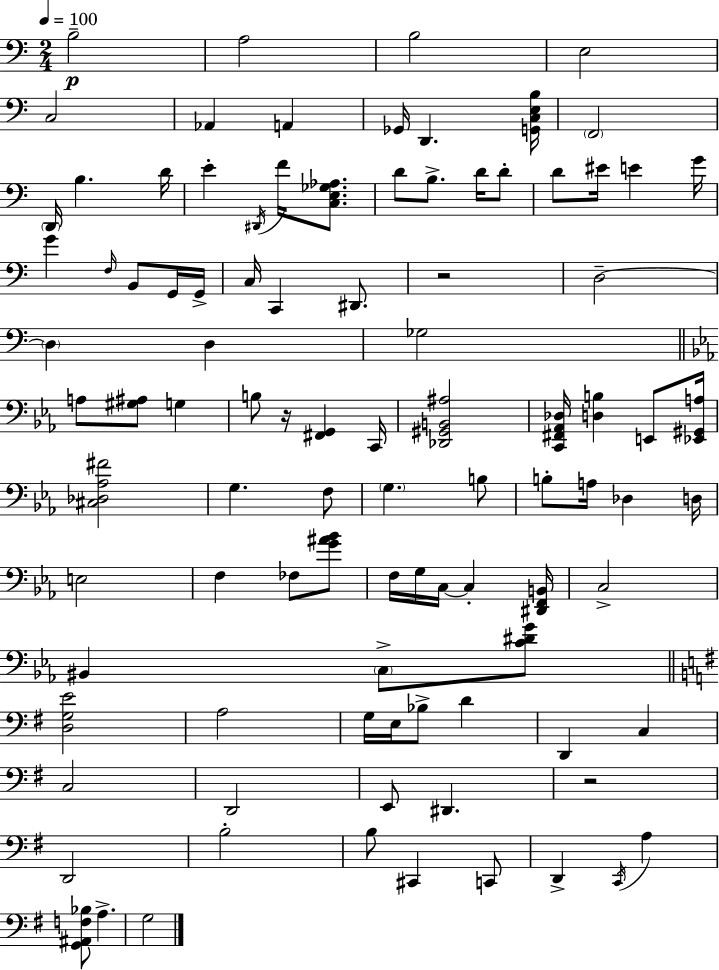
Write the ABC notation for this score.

X:1
T:
M:2/4
L:1/8
Q:1/4=100
K:Am clef=bass
!p!!tenuto!B,4 | A,4 | B,4 | E,4 |
C,4 | _A,,2 =A,,2 | _G,,/2 D,,3 [=G,,C,E,B,]/2 | F,,4 |
D,,/2 B,3 D/2 | .E2 {/^D,,/2} F/2 [C,E,_G,_A,]3/2 | D !accent!B,3/2 D/2 .D | D ^E/2 =E2 G/2 |
G2 {F,/2} B,, G,,/2 !accent!G,,/2 | C,/2 C,,2 ^D,,3/2 | z4 | !tenuto!D,4- |
D,2 D,2 | _G,4 ||
K:Cm clef=bass
=A, [^G,^A,] =G,2 | =B, z/2 [^F,,G,,]2 C,,/2 | [_D,,^G,,=B,,^A,]4 | [C,,^F,,A,,_D,]/2 [=D,=B,]2 =E,, [_E,,^G,,=A,]/2 |
[^C,_D,A,^F]4 | G,3 F, | G,3 =B, | .=B, =A,/2 _D,2 =D,/2 |
=E,4 | F,2 _F, [G^AB] | F,/2 G,/2 C,/2- .C,2 [^D,,F,,=B,,]/2 | !accent!C,4 |
^B,,2 !accent!C, [C^DG] ||
K:G clef=bass
[D,G,E]4 | A,4 | G,/2 E,/2 !accent!_B, D2 | D,,2 C,2 |
C,4 | D,,4 | E,, ^D,,3 | z4 |
D,,4 | .B,4 | B, ^C,,2 =C,, | !accent!D,,2 {/C,,/2} A,2 |
[G,,^A,,=F,_B,] !accent!=A,3 | G,4 |]